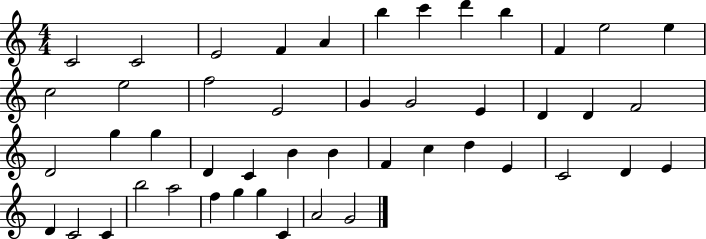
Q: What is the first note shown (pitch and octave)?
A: C4